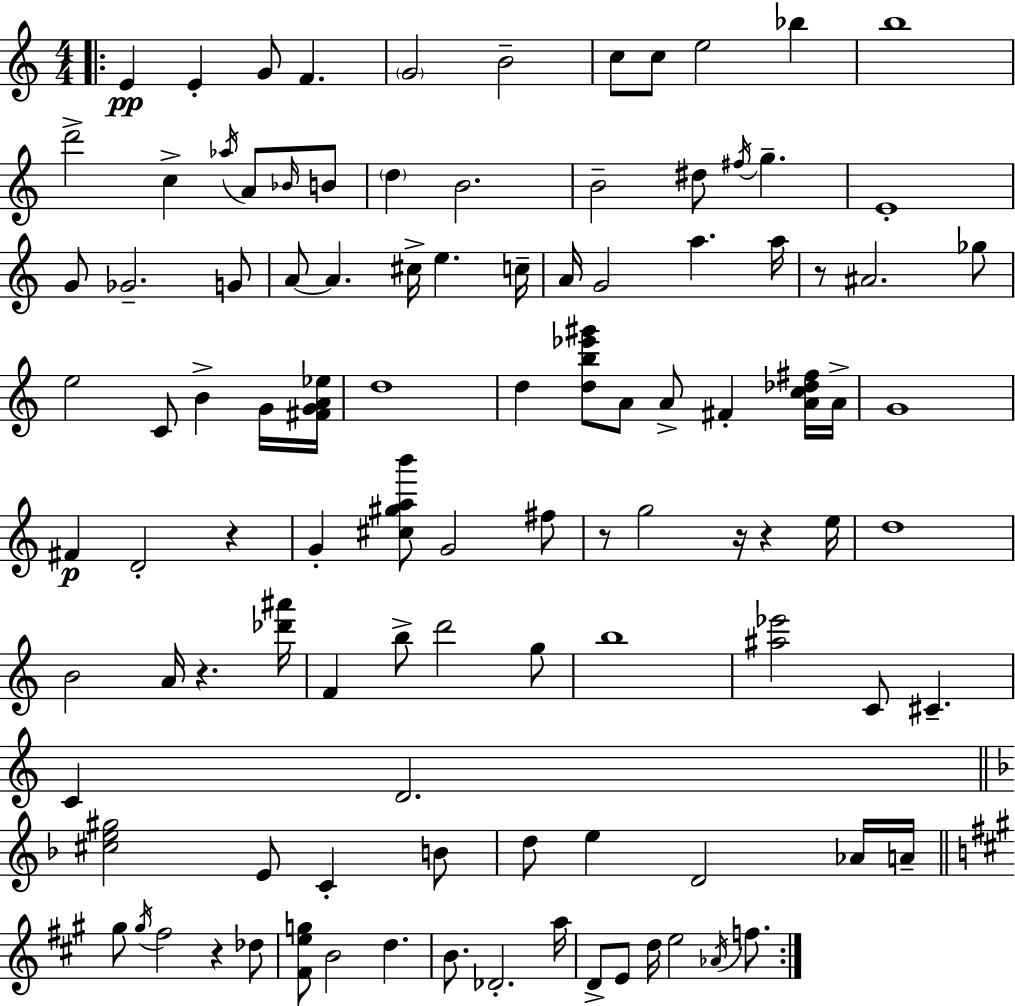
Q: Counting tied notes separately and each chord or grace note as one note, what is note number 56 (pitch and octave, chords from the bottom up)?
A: [C#5,G#5,A5,B6]